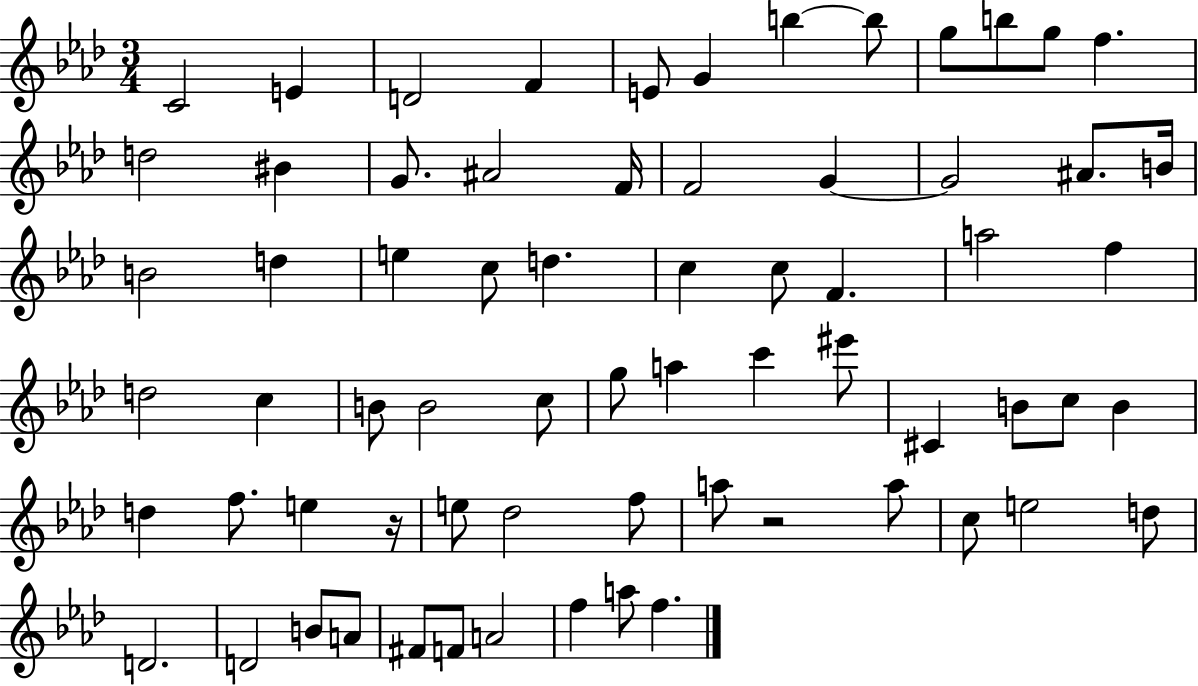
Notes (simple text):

C4/h E4/q D4/h F4/q E4/e G4/q B5/q B5/e G5/e B5/e G5/e F5/q. D5/h B#4/q G4/e. A#4/h F4/s F4/h G4/q G4/h A#4/e. B4/s B4/h D5/q E5/q C5/e D5/q. C5/q C5/e F4/q. A5/h F5/q D5/h C5/q B4/e B4/h C5/e G5/e A5/q C6/q E#6/e C#4/q B4/e C5/e B4/q D5/q F5/e. E5/q R/s E5/e Db5/h F5/e A5/e R/h A5/e C5/e E5/h D5/e D4/h. D4/h B4/e A4/e F#4/e F4/e A4/h F5/q A5/e F5/q.